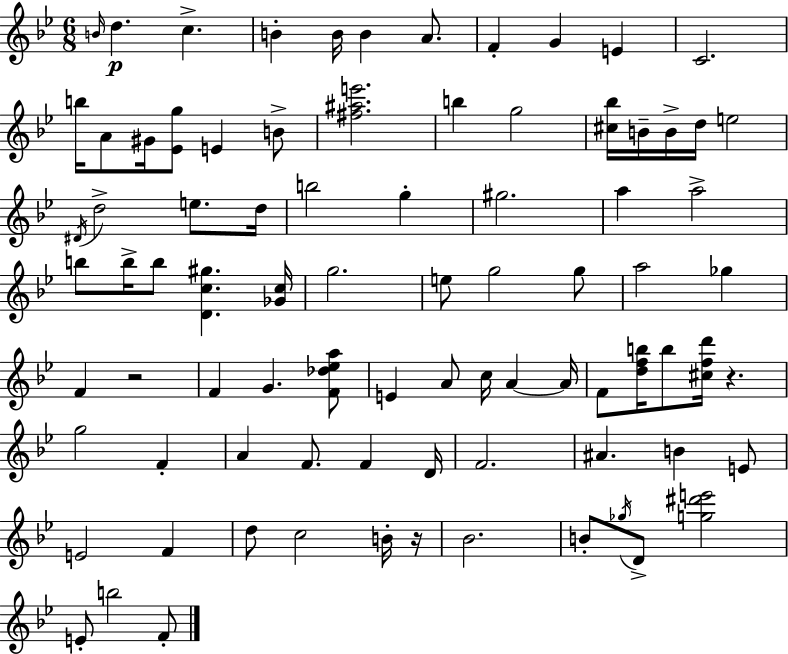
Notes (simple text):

{B4/s} D5/q. C5/q. B4/q B4/s B4/q A4/e. F4/q G4/q E4/q C4/h. B5/s A4/e G#4/s [Eb4,G5]/e E4/q B4/e [F#5,A#5,E6]/h. B5/q G5/h [C#5,Bb5]/s B4/s B4/s D5/s E5/h {D#4/s} D5/h E5/e. D5/s B5/h G5/q G#5/h. A5/q A5/h B5/e B5/s B5/e [D4,C5,G#5]/q. [Gb4,C5]/s G5/h. E5/e G5/h G5/e A5/h Gb5/q F4/q R/h F4/q G4/q. [F4,Db5,Eb5,A5]/e E4/q A4/e C5/s A4/q A4/s F4/e [D5,F5,B5]/s B5/e [C#5,F5,D6]/s R/q. G5/h F4/q A4/q F4/e. F4/q D4/s F4/h. A#4/q. B4/q E4/e E4/h F4/q D5/e C5/h B4/s R/s Bb4/h. B4/e {Gb5/s} D4/e [G5,D#6,E6]/h E4/e B5/h F4/e